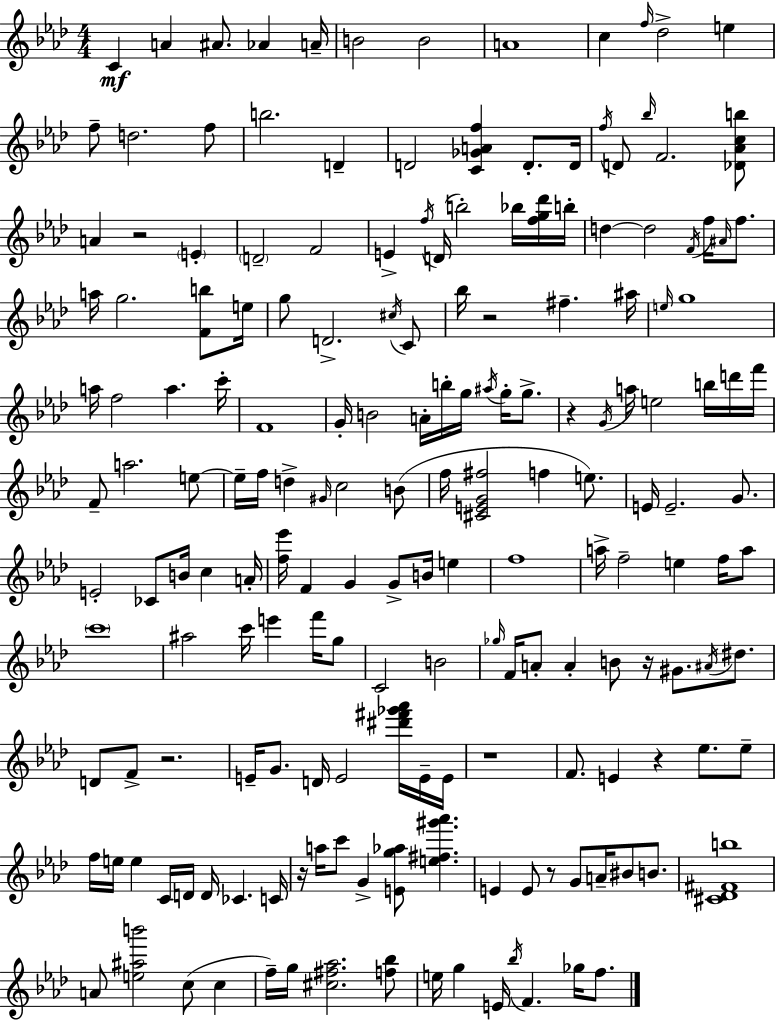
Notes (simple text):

C4/q A4/q A#4/e. Ab4/q A4/s B4/h B4/h A4/w C5/q {F5/s} Db5/h E5/q F5/e D5/h. F5/e B5/h. D4/q D4/h [C4,Gb4,A4,F5]/q D4/e. D4/s {F5/s} D4/e {Bb5/s} F4/h. [Db4,Ab4,C5,B5]/e A4/q R/h E4/q D4/h F4/h E4/q {F5/s} D4/s B5/h Bb5/s [F5,G5,Db6]/s B5/s D5/q D5/h {F4/s} F5/s {A#4/s} F5/e. A5/s G5/h. [F4,B5]/e E5/s G5/e D4/h. {C#5/s} C4/e Bb5/s R/h F#5/q. A#5/s {E5/s} G5/w A5/s F5/h A5/q. C6/s F4/w G4/s B4/h A4/s B5/s G5/s {A#5/s} G5/s G5/e. R/q {G4/s} A5/s E5/h B5/s D6/s F6/s F4/e A5/h. E5/e E5/s F5/s D5/q {G#4/s} C5/h B4/e F5/s [C#4,E4,G4,F#5]/h F5/q E5/e. E4/s E4/h. G4/e. E4/h Cb4/e B4/s C5/q A4/s [F5,Eb6]/s F4/q G4/q G4/e B4/s E5/q F5/w A5/s F5/h E5/q F5/s A5/e C6/w A#5/h C6/s E6/q F6/s G5/e C4/h B4/h {Gb5/s} F4/s A4/e A4/q B4/e R/s G#4/e. {A#4/s} D#5/e. D4/e F4/e R/h. E4/s G4/e. D4/s E4/h [D#6,F#6,Gb6,Ab6]/s E4/s E4/s R/w F4/e. E4/q R/q Eb5/e. Eb5/e F5/s E5/s E5/q C4/s D4/s D4/s Cb4/q. C4/s R/s A5/s C6/e G4/q [E4,G5,Ab5]/e [E5,F#5,G#6,Ab6]/q. E4/q E4/e R/e G4/e A4/s B#4/e B4/e. [C#4,Db4,F#4,B5]/w A4/e [E5,A#5,B6]/h C5/e C5/q F5/s G5/s [C#5,F#5,Ab5]/h. [F5,Bb5]/e E5/s G5/q E4/s {Bb5/s} F4/q. Gb5/s F5/e.